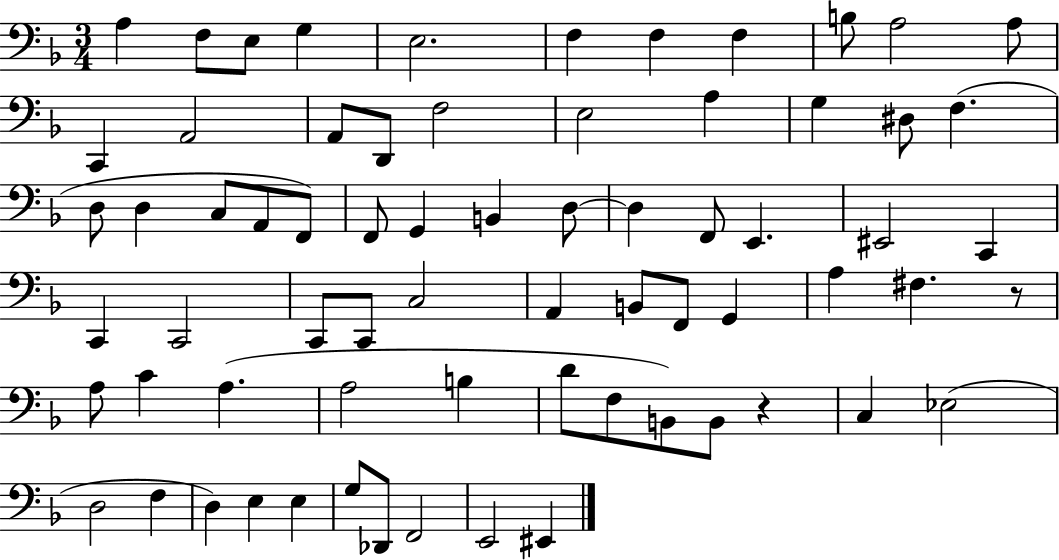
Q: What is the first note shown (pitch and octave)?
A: A3